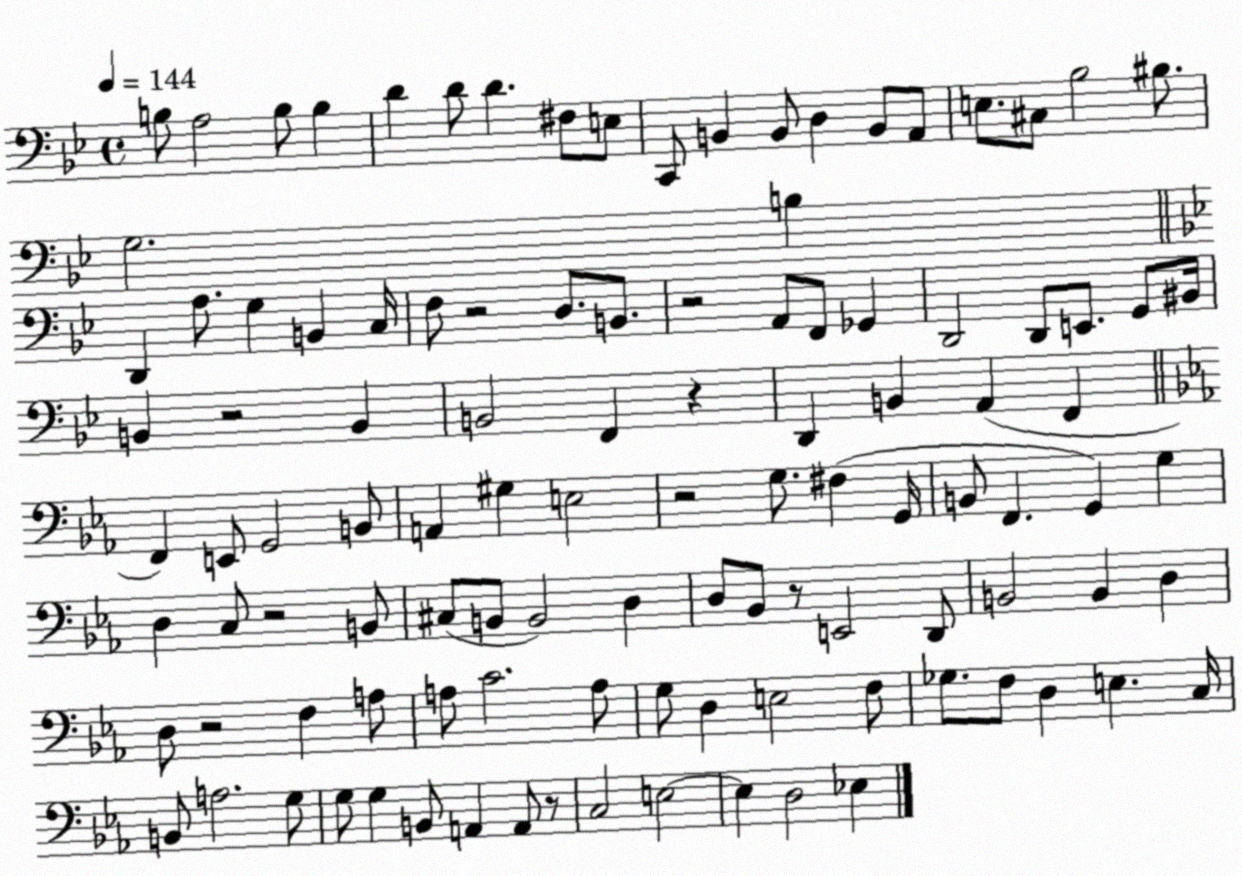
X:1
T:
M:C
L:1/8
Q:1/4=144
K:Bb clef=bass
=B, A,4 =B, =B,2 | D2 D D3 ^F, =E, | C,, =B,,2 =B,, D,2 =B,, A,, | =E,3/2 ^C, B,4 ^B,3/2 |
G,6 =B,2 ||
K:Gm clef=bass
D,,2 A,3/2 G,2 =B,,2 C,/2 | F, z4 D,3/2 =B,,3/2 | z4 A,, F,, _G,,2 | D,,4 D,, =E,,3/2 G,, ^B,,/2 |
=B,,2 z4 =B,,2 | =B,,4 F,,2 z2 | D,,2 =B,,2 (A,,2 F,,2 ||
K:Eb clef=bass
F,,2) =E,, G,,4 =B,, | =A,,2 ^G,2 =E,4 | z4 G,3/2 (^F,2 G,,/2 | =B,, F,,3 G,,2) G,2 |
D,2 C, z4 =B,, | (^C, =B,, =B,,4) D,2 | D, B,, z =E,,4 D,, | =B,,4 =B,,2 D,2 |
D, z4 F,2 =A, | =A, C6 =A, | G, D,2 =E,4 F, | _G,3/2 F, D,2 =E,3 C,/2 |
=B,, =A,6 G, | G, G,2 =B,, =A,,2 =A,, z | C,4 =E,4- | =E,2 D,4 _E,2 |]